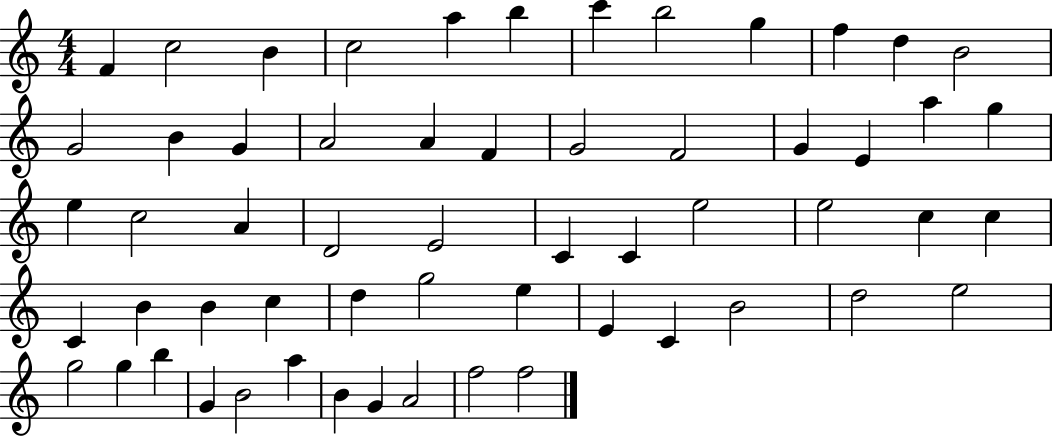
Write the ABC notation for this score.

X:1
T:
M:4/4
L:1/8
K:C
F2 c4 B2 | c4 a2 b2 | c'2 b4 g2 | f2 d2 B4 |
G4 B2 G2 | A4 A2 F2 | G4 F4 | G2 E2 a2 g2 |
e2 c4 A2 | D4 E4 | C2 C2 e4 | e4 c2 c2 |
C2 B2 B2 c2 | d2 g4 e2 | E2 C2 B4 | d4 e4 |
g4 g2 b2 | G2 B4 a2 | B2 G2 A4 | f4 f4 |]